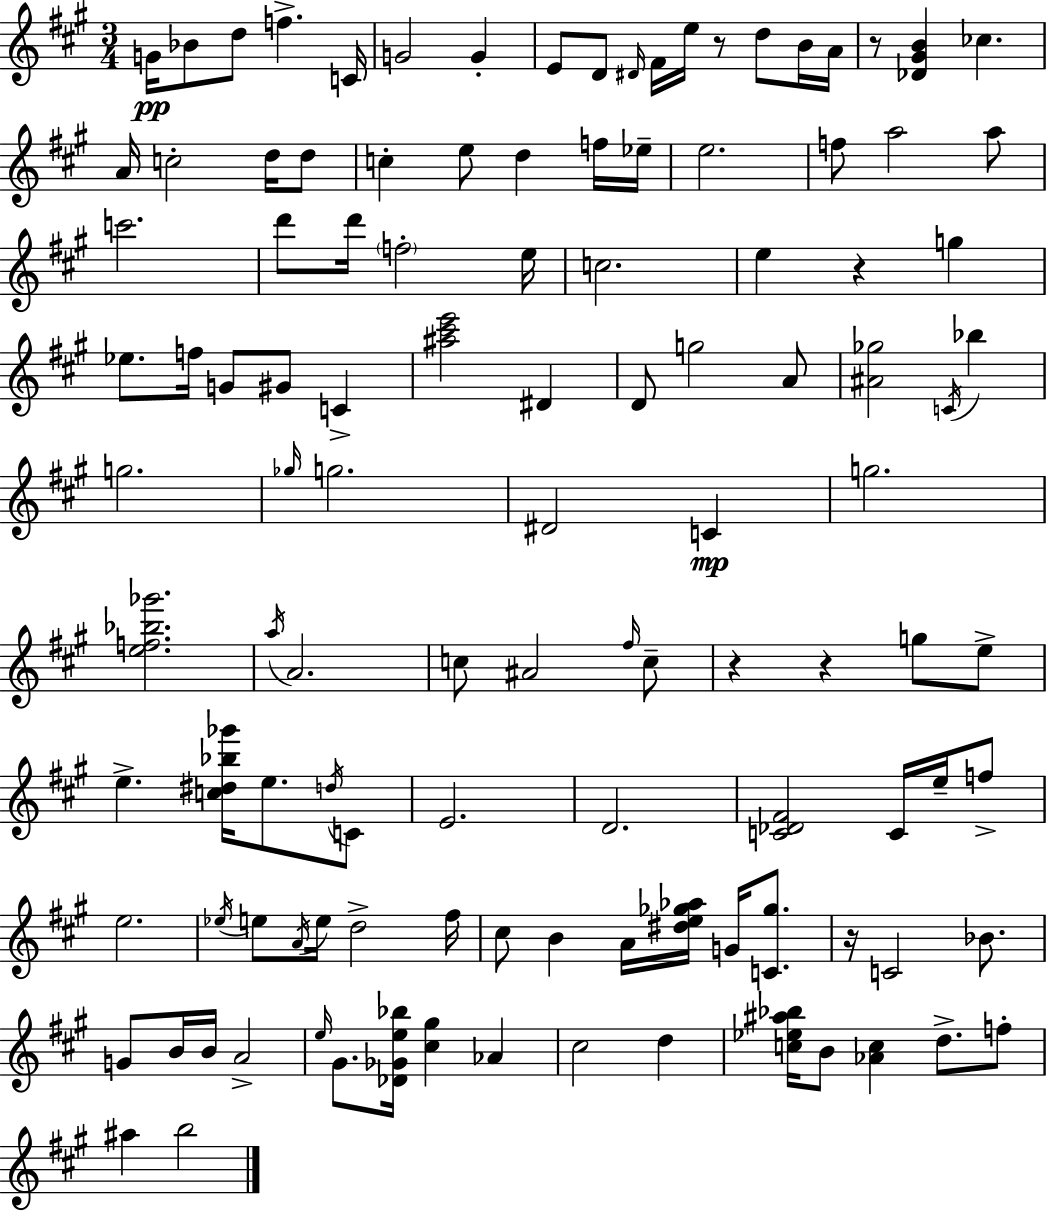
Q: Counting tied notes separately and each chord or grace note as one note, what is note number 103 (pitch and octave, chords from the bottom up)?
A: D5